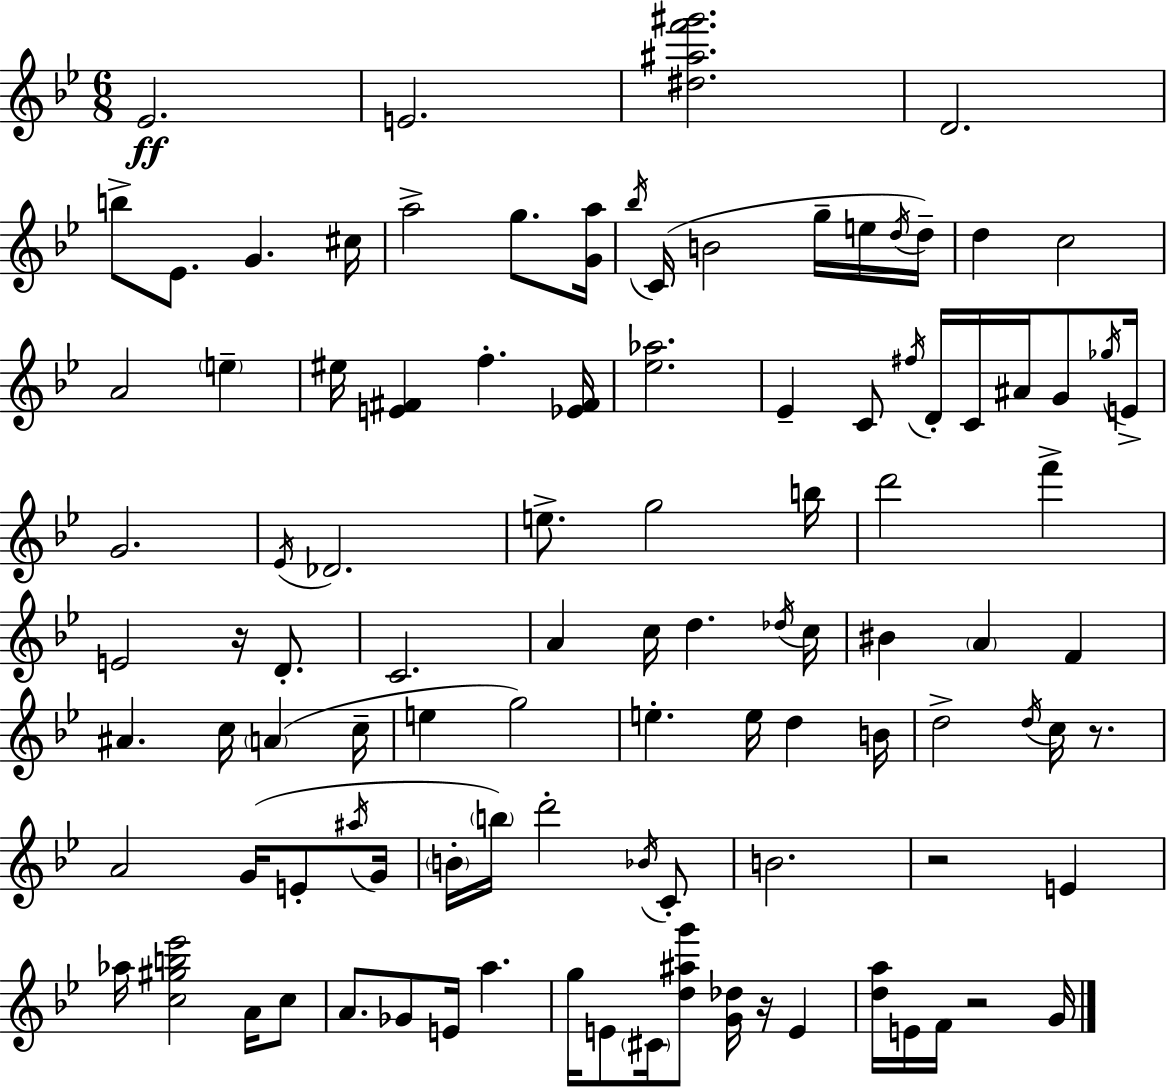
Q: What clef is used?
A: treble